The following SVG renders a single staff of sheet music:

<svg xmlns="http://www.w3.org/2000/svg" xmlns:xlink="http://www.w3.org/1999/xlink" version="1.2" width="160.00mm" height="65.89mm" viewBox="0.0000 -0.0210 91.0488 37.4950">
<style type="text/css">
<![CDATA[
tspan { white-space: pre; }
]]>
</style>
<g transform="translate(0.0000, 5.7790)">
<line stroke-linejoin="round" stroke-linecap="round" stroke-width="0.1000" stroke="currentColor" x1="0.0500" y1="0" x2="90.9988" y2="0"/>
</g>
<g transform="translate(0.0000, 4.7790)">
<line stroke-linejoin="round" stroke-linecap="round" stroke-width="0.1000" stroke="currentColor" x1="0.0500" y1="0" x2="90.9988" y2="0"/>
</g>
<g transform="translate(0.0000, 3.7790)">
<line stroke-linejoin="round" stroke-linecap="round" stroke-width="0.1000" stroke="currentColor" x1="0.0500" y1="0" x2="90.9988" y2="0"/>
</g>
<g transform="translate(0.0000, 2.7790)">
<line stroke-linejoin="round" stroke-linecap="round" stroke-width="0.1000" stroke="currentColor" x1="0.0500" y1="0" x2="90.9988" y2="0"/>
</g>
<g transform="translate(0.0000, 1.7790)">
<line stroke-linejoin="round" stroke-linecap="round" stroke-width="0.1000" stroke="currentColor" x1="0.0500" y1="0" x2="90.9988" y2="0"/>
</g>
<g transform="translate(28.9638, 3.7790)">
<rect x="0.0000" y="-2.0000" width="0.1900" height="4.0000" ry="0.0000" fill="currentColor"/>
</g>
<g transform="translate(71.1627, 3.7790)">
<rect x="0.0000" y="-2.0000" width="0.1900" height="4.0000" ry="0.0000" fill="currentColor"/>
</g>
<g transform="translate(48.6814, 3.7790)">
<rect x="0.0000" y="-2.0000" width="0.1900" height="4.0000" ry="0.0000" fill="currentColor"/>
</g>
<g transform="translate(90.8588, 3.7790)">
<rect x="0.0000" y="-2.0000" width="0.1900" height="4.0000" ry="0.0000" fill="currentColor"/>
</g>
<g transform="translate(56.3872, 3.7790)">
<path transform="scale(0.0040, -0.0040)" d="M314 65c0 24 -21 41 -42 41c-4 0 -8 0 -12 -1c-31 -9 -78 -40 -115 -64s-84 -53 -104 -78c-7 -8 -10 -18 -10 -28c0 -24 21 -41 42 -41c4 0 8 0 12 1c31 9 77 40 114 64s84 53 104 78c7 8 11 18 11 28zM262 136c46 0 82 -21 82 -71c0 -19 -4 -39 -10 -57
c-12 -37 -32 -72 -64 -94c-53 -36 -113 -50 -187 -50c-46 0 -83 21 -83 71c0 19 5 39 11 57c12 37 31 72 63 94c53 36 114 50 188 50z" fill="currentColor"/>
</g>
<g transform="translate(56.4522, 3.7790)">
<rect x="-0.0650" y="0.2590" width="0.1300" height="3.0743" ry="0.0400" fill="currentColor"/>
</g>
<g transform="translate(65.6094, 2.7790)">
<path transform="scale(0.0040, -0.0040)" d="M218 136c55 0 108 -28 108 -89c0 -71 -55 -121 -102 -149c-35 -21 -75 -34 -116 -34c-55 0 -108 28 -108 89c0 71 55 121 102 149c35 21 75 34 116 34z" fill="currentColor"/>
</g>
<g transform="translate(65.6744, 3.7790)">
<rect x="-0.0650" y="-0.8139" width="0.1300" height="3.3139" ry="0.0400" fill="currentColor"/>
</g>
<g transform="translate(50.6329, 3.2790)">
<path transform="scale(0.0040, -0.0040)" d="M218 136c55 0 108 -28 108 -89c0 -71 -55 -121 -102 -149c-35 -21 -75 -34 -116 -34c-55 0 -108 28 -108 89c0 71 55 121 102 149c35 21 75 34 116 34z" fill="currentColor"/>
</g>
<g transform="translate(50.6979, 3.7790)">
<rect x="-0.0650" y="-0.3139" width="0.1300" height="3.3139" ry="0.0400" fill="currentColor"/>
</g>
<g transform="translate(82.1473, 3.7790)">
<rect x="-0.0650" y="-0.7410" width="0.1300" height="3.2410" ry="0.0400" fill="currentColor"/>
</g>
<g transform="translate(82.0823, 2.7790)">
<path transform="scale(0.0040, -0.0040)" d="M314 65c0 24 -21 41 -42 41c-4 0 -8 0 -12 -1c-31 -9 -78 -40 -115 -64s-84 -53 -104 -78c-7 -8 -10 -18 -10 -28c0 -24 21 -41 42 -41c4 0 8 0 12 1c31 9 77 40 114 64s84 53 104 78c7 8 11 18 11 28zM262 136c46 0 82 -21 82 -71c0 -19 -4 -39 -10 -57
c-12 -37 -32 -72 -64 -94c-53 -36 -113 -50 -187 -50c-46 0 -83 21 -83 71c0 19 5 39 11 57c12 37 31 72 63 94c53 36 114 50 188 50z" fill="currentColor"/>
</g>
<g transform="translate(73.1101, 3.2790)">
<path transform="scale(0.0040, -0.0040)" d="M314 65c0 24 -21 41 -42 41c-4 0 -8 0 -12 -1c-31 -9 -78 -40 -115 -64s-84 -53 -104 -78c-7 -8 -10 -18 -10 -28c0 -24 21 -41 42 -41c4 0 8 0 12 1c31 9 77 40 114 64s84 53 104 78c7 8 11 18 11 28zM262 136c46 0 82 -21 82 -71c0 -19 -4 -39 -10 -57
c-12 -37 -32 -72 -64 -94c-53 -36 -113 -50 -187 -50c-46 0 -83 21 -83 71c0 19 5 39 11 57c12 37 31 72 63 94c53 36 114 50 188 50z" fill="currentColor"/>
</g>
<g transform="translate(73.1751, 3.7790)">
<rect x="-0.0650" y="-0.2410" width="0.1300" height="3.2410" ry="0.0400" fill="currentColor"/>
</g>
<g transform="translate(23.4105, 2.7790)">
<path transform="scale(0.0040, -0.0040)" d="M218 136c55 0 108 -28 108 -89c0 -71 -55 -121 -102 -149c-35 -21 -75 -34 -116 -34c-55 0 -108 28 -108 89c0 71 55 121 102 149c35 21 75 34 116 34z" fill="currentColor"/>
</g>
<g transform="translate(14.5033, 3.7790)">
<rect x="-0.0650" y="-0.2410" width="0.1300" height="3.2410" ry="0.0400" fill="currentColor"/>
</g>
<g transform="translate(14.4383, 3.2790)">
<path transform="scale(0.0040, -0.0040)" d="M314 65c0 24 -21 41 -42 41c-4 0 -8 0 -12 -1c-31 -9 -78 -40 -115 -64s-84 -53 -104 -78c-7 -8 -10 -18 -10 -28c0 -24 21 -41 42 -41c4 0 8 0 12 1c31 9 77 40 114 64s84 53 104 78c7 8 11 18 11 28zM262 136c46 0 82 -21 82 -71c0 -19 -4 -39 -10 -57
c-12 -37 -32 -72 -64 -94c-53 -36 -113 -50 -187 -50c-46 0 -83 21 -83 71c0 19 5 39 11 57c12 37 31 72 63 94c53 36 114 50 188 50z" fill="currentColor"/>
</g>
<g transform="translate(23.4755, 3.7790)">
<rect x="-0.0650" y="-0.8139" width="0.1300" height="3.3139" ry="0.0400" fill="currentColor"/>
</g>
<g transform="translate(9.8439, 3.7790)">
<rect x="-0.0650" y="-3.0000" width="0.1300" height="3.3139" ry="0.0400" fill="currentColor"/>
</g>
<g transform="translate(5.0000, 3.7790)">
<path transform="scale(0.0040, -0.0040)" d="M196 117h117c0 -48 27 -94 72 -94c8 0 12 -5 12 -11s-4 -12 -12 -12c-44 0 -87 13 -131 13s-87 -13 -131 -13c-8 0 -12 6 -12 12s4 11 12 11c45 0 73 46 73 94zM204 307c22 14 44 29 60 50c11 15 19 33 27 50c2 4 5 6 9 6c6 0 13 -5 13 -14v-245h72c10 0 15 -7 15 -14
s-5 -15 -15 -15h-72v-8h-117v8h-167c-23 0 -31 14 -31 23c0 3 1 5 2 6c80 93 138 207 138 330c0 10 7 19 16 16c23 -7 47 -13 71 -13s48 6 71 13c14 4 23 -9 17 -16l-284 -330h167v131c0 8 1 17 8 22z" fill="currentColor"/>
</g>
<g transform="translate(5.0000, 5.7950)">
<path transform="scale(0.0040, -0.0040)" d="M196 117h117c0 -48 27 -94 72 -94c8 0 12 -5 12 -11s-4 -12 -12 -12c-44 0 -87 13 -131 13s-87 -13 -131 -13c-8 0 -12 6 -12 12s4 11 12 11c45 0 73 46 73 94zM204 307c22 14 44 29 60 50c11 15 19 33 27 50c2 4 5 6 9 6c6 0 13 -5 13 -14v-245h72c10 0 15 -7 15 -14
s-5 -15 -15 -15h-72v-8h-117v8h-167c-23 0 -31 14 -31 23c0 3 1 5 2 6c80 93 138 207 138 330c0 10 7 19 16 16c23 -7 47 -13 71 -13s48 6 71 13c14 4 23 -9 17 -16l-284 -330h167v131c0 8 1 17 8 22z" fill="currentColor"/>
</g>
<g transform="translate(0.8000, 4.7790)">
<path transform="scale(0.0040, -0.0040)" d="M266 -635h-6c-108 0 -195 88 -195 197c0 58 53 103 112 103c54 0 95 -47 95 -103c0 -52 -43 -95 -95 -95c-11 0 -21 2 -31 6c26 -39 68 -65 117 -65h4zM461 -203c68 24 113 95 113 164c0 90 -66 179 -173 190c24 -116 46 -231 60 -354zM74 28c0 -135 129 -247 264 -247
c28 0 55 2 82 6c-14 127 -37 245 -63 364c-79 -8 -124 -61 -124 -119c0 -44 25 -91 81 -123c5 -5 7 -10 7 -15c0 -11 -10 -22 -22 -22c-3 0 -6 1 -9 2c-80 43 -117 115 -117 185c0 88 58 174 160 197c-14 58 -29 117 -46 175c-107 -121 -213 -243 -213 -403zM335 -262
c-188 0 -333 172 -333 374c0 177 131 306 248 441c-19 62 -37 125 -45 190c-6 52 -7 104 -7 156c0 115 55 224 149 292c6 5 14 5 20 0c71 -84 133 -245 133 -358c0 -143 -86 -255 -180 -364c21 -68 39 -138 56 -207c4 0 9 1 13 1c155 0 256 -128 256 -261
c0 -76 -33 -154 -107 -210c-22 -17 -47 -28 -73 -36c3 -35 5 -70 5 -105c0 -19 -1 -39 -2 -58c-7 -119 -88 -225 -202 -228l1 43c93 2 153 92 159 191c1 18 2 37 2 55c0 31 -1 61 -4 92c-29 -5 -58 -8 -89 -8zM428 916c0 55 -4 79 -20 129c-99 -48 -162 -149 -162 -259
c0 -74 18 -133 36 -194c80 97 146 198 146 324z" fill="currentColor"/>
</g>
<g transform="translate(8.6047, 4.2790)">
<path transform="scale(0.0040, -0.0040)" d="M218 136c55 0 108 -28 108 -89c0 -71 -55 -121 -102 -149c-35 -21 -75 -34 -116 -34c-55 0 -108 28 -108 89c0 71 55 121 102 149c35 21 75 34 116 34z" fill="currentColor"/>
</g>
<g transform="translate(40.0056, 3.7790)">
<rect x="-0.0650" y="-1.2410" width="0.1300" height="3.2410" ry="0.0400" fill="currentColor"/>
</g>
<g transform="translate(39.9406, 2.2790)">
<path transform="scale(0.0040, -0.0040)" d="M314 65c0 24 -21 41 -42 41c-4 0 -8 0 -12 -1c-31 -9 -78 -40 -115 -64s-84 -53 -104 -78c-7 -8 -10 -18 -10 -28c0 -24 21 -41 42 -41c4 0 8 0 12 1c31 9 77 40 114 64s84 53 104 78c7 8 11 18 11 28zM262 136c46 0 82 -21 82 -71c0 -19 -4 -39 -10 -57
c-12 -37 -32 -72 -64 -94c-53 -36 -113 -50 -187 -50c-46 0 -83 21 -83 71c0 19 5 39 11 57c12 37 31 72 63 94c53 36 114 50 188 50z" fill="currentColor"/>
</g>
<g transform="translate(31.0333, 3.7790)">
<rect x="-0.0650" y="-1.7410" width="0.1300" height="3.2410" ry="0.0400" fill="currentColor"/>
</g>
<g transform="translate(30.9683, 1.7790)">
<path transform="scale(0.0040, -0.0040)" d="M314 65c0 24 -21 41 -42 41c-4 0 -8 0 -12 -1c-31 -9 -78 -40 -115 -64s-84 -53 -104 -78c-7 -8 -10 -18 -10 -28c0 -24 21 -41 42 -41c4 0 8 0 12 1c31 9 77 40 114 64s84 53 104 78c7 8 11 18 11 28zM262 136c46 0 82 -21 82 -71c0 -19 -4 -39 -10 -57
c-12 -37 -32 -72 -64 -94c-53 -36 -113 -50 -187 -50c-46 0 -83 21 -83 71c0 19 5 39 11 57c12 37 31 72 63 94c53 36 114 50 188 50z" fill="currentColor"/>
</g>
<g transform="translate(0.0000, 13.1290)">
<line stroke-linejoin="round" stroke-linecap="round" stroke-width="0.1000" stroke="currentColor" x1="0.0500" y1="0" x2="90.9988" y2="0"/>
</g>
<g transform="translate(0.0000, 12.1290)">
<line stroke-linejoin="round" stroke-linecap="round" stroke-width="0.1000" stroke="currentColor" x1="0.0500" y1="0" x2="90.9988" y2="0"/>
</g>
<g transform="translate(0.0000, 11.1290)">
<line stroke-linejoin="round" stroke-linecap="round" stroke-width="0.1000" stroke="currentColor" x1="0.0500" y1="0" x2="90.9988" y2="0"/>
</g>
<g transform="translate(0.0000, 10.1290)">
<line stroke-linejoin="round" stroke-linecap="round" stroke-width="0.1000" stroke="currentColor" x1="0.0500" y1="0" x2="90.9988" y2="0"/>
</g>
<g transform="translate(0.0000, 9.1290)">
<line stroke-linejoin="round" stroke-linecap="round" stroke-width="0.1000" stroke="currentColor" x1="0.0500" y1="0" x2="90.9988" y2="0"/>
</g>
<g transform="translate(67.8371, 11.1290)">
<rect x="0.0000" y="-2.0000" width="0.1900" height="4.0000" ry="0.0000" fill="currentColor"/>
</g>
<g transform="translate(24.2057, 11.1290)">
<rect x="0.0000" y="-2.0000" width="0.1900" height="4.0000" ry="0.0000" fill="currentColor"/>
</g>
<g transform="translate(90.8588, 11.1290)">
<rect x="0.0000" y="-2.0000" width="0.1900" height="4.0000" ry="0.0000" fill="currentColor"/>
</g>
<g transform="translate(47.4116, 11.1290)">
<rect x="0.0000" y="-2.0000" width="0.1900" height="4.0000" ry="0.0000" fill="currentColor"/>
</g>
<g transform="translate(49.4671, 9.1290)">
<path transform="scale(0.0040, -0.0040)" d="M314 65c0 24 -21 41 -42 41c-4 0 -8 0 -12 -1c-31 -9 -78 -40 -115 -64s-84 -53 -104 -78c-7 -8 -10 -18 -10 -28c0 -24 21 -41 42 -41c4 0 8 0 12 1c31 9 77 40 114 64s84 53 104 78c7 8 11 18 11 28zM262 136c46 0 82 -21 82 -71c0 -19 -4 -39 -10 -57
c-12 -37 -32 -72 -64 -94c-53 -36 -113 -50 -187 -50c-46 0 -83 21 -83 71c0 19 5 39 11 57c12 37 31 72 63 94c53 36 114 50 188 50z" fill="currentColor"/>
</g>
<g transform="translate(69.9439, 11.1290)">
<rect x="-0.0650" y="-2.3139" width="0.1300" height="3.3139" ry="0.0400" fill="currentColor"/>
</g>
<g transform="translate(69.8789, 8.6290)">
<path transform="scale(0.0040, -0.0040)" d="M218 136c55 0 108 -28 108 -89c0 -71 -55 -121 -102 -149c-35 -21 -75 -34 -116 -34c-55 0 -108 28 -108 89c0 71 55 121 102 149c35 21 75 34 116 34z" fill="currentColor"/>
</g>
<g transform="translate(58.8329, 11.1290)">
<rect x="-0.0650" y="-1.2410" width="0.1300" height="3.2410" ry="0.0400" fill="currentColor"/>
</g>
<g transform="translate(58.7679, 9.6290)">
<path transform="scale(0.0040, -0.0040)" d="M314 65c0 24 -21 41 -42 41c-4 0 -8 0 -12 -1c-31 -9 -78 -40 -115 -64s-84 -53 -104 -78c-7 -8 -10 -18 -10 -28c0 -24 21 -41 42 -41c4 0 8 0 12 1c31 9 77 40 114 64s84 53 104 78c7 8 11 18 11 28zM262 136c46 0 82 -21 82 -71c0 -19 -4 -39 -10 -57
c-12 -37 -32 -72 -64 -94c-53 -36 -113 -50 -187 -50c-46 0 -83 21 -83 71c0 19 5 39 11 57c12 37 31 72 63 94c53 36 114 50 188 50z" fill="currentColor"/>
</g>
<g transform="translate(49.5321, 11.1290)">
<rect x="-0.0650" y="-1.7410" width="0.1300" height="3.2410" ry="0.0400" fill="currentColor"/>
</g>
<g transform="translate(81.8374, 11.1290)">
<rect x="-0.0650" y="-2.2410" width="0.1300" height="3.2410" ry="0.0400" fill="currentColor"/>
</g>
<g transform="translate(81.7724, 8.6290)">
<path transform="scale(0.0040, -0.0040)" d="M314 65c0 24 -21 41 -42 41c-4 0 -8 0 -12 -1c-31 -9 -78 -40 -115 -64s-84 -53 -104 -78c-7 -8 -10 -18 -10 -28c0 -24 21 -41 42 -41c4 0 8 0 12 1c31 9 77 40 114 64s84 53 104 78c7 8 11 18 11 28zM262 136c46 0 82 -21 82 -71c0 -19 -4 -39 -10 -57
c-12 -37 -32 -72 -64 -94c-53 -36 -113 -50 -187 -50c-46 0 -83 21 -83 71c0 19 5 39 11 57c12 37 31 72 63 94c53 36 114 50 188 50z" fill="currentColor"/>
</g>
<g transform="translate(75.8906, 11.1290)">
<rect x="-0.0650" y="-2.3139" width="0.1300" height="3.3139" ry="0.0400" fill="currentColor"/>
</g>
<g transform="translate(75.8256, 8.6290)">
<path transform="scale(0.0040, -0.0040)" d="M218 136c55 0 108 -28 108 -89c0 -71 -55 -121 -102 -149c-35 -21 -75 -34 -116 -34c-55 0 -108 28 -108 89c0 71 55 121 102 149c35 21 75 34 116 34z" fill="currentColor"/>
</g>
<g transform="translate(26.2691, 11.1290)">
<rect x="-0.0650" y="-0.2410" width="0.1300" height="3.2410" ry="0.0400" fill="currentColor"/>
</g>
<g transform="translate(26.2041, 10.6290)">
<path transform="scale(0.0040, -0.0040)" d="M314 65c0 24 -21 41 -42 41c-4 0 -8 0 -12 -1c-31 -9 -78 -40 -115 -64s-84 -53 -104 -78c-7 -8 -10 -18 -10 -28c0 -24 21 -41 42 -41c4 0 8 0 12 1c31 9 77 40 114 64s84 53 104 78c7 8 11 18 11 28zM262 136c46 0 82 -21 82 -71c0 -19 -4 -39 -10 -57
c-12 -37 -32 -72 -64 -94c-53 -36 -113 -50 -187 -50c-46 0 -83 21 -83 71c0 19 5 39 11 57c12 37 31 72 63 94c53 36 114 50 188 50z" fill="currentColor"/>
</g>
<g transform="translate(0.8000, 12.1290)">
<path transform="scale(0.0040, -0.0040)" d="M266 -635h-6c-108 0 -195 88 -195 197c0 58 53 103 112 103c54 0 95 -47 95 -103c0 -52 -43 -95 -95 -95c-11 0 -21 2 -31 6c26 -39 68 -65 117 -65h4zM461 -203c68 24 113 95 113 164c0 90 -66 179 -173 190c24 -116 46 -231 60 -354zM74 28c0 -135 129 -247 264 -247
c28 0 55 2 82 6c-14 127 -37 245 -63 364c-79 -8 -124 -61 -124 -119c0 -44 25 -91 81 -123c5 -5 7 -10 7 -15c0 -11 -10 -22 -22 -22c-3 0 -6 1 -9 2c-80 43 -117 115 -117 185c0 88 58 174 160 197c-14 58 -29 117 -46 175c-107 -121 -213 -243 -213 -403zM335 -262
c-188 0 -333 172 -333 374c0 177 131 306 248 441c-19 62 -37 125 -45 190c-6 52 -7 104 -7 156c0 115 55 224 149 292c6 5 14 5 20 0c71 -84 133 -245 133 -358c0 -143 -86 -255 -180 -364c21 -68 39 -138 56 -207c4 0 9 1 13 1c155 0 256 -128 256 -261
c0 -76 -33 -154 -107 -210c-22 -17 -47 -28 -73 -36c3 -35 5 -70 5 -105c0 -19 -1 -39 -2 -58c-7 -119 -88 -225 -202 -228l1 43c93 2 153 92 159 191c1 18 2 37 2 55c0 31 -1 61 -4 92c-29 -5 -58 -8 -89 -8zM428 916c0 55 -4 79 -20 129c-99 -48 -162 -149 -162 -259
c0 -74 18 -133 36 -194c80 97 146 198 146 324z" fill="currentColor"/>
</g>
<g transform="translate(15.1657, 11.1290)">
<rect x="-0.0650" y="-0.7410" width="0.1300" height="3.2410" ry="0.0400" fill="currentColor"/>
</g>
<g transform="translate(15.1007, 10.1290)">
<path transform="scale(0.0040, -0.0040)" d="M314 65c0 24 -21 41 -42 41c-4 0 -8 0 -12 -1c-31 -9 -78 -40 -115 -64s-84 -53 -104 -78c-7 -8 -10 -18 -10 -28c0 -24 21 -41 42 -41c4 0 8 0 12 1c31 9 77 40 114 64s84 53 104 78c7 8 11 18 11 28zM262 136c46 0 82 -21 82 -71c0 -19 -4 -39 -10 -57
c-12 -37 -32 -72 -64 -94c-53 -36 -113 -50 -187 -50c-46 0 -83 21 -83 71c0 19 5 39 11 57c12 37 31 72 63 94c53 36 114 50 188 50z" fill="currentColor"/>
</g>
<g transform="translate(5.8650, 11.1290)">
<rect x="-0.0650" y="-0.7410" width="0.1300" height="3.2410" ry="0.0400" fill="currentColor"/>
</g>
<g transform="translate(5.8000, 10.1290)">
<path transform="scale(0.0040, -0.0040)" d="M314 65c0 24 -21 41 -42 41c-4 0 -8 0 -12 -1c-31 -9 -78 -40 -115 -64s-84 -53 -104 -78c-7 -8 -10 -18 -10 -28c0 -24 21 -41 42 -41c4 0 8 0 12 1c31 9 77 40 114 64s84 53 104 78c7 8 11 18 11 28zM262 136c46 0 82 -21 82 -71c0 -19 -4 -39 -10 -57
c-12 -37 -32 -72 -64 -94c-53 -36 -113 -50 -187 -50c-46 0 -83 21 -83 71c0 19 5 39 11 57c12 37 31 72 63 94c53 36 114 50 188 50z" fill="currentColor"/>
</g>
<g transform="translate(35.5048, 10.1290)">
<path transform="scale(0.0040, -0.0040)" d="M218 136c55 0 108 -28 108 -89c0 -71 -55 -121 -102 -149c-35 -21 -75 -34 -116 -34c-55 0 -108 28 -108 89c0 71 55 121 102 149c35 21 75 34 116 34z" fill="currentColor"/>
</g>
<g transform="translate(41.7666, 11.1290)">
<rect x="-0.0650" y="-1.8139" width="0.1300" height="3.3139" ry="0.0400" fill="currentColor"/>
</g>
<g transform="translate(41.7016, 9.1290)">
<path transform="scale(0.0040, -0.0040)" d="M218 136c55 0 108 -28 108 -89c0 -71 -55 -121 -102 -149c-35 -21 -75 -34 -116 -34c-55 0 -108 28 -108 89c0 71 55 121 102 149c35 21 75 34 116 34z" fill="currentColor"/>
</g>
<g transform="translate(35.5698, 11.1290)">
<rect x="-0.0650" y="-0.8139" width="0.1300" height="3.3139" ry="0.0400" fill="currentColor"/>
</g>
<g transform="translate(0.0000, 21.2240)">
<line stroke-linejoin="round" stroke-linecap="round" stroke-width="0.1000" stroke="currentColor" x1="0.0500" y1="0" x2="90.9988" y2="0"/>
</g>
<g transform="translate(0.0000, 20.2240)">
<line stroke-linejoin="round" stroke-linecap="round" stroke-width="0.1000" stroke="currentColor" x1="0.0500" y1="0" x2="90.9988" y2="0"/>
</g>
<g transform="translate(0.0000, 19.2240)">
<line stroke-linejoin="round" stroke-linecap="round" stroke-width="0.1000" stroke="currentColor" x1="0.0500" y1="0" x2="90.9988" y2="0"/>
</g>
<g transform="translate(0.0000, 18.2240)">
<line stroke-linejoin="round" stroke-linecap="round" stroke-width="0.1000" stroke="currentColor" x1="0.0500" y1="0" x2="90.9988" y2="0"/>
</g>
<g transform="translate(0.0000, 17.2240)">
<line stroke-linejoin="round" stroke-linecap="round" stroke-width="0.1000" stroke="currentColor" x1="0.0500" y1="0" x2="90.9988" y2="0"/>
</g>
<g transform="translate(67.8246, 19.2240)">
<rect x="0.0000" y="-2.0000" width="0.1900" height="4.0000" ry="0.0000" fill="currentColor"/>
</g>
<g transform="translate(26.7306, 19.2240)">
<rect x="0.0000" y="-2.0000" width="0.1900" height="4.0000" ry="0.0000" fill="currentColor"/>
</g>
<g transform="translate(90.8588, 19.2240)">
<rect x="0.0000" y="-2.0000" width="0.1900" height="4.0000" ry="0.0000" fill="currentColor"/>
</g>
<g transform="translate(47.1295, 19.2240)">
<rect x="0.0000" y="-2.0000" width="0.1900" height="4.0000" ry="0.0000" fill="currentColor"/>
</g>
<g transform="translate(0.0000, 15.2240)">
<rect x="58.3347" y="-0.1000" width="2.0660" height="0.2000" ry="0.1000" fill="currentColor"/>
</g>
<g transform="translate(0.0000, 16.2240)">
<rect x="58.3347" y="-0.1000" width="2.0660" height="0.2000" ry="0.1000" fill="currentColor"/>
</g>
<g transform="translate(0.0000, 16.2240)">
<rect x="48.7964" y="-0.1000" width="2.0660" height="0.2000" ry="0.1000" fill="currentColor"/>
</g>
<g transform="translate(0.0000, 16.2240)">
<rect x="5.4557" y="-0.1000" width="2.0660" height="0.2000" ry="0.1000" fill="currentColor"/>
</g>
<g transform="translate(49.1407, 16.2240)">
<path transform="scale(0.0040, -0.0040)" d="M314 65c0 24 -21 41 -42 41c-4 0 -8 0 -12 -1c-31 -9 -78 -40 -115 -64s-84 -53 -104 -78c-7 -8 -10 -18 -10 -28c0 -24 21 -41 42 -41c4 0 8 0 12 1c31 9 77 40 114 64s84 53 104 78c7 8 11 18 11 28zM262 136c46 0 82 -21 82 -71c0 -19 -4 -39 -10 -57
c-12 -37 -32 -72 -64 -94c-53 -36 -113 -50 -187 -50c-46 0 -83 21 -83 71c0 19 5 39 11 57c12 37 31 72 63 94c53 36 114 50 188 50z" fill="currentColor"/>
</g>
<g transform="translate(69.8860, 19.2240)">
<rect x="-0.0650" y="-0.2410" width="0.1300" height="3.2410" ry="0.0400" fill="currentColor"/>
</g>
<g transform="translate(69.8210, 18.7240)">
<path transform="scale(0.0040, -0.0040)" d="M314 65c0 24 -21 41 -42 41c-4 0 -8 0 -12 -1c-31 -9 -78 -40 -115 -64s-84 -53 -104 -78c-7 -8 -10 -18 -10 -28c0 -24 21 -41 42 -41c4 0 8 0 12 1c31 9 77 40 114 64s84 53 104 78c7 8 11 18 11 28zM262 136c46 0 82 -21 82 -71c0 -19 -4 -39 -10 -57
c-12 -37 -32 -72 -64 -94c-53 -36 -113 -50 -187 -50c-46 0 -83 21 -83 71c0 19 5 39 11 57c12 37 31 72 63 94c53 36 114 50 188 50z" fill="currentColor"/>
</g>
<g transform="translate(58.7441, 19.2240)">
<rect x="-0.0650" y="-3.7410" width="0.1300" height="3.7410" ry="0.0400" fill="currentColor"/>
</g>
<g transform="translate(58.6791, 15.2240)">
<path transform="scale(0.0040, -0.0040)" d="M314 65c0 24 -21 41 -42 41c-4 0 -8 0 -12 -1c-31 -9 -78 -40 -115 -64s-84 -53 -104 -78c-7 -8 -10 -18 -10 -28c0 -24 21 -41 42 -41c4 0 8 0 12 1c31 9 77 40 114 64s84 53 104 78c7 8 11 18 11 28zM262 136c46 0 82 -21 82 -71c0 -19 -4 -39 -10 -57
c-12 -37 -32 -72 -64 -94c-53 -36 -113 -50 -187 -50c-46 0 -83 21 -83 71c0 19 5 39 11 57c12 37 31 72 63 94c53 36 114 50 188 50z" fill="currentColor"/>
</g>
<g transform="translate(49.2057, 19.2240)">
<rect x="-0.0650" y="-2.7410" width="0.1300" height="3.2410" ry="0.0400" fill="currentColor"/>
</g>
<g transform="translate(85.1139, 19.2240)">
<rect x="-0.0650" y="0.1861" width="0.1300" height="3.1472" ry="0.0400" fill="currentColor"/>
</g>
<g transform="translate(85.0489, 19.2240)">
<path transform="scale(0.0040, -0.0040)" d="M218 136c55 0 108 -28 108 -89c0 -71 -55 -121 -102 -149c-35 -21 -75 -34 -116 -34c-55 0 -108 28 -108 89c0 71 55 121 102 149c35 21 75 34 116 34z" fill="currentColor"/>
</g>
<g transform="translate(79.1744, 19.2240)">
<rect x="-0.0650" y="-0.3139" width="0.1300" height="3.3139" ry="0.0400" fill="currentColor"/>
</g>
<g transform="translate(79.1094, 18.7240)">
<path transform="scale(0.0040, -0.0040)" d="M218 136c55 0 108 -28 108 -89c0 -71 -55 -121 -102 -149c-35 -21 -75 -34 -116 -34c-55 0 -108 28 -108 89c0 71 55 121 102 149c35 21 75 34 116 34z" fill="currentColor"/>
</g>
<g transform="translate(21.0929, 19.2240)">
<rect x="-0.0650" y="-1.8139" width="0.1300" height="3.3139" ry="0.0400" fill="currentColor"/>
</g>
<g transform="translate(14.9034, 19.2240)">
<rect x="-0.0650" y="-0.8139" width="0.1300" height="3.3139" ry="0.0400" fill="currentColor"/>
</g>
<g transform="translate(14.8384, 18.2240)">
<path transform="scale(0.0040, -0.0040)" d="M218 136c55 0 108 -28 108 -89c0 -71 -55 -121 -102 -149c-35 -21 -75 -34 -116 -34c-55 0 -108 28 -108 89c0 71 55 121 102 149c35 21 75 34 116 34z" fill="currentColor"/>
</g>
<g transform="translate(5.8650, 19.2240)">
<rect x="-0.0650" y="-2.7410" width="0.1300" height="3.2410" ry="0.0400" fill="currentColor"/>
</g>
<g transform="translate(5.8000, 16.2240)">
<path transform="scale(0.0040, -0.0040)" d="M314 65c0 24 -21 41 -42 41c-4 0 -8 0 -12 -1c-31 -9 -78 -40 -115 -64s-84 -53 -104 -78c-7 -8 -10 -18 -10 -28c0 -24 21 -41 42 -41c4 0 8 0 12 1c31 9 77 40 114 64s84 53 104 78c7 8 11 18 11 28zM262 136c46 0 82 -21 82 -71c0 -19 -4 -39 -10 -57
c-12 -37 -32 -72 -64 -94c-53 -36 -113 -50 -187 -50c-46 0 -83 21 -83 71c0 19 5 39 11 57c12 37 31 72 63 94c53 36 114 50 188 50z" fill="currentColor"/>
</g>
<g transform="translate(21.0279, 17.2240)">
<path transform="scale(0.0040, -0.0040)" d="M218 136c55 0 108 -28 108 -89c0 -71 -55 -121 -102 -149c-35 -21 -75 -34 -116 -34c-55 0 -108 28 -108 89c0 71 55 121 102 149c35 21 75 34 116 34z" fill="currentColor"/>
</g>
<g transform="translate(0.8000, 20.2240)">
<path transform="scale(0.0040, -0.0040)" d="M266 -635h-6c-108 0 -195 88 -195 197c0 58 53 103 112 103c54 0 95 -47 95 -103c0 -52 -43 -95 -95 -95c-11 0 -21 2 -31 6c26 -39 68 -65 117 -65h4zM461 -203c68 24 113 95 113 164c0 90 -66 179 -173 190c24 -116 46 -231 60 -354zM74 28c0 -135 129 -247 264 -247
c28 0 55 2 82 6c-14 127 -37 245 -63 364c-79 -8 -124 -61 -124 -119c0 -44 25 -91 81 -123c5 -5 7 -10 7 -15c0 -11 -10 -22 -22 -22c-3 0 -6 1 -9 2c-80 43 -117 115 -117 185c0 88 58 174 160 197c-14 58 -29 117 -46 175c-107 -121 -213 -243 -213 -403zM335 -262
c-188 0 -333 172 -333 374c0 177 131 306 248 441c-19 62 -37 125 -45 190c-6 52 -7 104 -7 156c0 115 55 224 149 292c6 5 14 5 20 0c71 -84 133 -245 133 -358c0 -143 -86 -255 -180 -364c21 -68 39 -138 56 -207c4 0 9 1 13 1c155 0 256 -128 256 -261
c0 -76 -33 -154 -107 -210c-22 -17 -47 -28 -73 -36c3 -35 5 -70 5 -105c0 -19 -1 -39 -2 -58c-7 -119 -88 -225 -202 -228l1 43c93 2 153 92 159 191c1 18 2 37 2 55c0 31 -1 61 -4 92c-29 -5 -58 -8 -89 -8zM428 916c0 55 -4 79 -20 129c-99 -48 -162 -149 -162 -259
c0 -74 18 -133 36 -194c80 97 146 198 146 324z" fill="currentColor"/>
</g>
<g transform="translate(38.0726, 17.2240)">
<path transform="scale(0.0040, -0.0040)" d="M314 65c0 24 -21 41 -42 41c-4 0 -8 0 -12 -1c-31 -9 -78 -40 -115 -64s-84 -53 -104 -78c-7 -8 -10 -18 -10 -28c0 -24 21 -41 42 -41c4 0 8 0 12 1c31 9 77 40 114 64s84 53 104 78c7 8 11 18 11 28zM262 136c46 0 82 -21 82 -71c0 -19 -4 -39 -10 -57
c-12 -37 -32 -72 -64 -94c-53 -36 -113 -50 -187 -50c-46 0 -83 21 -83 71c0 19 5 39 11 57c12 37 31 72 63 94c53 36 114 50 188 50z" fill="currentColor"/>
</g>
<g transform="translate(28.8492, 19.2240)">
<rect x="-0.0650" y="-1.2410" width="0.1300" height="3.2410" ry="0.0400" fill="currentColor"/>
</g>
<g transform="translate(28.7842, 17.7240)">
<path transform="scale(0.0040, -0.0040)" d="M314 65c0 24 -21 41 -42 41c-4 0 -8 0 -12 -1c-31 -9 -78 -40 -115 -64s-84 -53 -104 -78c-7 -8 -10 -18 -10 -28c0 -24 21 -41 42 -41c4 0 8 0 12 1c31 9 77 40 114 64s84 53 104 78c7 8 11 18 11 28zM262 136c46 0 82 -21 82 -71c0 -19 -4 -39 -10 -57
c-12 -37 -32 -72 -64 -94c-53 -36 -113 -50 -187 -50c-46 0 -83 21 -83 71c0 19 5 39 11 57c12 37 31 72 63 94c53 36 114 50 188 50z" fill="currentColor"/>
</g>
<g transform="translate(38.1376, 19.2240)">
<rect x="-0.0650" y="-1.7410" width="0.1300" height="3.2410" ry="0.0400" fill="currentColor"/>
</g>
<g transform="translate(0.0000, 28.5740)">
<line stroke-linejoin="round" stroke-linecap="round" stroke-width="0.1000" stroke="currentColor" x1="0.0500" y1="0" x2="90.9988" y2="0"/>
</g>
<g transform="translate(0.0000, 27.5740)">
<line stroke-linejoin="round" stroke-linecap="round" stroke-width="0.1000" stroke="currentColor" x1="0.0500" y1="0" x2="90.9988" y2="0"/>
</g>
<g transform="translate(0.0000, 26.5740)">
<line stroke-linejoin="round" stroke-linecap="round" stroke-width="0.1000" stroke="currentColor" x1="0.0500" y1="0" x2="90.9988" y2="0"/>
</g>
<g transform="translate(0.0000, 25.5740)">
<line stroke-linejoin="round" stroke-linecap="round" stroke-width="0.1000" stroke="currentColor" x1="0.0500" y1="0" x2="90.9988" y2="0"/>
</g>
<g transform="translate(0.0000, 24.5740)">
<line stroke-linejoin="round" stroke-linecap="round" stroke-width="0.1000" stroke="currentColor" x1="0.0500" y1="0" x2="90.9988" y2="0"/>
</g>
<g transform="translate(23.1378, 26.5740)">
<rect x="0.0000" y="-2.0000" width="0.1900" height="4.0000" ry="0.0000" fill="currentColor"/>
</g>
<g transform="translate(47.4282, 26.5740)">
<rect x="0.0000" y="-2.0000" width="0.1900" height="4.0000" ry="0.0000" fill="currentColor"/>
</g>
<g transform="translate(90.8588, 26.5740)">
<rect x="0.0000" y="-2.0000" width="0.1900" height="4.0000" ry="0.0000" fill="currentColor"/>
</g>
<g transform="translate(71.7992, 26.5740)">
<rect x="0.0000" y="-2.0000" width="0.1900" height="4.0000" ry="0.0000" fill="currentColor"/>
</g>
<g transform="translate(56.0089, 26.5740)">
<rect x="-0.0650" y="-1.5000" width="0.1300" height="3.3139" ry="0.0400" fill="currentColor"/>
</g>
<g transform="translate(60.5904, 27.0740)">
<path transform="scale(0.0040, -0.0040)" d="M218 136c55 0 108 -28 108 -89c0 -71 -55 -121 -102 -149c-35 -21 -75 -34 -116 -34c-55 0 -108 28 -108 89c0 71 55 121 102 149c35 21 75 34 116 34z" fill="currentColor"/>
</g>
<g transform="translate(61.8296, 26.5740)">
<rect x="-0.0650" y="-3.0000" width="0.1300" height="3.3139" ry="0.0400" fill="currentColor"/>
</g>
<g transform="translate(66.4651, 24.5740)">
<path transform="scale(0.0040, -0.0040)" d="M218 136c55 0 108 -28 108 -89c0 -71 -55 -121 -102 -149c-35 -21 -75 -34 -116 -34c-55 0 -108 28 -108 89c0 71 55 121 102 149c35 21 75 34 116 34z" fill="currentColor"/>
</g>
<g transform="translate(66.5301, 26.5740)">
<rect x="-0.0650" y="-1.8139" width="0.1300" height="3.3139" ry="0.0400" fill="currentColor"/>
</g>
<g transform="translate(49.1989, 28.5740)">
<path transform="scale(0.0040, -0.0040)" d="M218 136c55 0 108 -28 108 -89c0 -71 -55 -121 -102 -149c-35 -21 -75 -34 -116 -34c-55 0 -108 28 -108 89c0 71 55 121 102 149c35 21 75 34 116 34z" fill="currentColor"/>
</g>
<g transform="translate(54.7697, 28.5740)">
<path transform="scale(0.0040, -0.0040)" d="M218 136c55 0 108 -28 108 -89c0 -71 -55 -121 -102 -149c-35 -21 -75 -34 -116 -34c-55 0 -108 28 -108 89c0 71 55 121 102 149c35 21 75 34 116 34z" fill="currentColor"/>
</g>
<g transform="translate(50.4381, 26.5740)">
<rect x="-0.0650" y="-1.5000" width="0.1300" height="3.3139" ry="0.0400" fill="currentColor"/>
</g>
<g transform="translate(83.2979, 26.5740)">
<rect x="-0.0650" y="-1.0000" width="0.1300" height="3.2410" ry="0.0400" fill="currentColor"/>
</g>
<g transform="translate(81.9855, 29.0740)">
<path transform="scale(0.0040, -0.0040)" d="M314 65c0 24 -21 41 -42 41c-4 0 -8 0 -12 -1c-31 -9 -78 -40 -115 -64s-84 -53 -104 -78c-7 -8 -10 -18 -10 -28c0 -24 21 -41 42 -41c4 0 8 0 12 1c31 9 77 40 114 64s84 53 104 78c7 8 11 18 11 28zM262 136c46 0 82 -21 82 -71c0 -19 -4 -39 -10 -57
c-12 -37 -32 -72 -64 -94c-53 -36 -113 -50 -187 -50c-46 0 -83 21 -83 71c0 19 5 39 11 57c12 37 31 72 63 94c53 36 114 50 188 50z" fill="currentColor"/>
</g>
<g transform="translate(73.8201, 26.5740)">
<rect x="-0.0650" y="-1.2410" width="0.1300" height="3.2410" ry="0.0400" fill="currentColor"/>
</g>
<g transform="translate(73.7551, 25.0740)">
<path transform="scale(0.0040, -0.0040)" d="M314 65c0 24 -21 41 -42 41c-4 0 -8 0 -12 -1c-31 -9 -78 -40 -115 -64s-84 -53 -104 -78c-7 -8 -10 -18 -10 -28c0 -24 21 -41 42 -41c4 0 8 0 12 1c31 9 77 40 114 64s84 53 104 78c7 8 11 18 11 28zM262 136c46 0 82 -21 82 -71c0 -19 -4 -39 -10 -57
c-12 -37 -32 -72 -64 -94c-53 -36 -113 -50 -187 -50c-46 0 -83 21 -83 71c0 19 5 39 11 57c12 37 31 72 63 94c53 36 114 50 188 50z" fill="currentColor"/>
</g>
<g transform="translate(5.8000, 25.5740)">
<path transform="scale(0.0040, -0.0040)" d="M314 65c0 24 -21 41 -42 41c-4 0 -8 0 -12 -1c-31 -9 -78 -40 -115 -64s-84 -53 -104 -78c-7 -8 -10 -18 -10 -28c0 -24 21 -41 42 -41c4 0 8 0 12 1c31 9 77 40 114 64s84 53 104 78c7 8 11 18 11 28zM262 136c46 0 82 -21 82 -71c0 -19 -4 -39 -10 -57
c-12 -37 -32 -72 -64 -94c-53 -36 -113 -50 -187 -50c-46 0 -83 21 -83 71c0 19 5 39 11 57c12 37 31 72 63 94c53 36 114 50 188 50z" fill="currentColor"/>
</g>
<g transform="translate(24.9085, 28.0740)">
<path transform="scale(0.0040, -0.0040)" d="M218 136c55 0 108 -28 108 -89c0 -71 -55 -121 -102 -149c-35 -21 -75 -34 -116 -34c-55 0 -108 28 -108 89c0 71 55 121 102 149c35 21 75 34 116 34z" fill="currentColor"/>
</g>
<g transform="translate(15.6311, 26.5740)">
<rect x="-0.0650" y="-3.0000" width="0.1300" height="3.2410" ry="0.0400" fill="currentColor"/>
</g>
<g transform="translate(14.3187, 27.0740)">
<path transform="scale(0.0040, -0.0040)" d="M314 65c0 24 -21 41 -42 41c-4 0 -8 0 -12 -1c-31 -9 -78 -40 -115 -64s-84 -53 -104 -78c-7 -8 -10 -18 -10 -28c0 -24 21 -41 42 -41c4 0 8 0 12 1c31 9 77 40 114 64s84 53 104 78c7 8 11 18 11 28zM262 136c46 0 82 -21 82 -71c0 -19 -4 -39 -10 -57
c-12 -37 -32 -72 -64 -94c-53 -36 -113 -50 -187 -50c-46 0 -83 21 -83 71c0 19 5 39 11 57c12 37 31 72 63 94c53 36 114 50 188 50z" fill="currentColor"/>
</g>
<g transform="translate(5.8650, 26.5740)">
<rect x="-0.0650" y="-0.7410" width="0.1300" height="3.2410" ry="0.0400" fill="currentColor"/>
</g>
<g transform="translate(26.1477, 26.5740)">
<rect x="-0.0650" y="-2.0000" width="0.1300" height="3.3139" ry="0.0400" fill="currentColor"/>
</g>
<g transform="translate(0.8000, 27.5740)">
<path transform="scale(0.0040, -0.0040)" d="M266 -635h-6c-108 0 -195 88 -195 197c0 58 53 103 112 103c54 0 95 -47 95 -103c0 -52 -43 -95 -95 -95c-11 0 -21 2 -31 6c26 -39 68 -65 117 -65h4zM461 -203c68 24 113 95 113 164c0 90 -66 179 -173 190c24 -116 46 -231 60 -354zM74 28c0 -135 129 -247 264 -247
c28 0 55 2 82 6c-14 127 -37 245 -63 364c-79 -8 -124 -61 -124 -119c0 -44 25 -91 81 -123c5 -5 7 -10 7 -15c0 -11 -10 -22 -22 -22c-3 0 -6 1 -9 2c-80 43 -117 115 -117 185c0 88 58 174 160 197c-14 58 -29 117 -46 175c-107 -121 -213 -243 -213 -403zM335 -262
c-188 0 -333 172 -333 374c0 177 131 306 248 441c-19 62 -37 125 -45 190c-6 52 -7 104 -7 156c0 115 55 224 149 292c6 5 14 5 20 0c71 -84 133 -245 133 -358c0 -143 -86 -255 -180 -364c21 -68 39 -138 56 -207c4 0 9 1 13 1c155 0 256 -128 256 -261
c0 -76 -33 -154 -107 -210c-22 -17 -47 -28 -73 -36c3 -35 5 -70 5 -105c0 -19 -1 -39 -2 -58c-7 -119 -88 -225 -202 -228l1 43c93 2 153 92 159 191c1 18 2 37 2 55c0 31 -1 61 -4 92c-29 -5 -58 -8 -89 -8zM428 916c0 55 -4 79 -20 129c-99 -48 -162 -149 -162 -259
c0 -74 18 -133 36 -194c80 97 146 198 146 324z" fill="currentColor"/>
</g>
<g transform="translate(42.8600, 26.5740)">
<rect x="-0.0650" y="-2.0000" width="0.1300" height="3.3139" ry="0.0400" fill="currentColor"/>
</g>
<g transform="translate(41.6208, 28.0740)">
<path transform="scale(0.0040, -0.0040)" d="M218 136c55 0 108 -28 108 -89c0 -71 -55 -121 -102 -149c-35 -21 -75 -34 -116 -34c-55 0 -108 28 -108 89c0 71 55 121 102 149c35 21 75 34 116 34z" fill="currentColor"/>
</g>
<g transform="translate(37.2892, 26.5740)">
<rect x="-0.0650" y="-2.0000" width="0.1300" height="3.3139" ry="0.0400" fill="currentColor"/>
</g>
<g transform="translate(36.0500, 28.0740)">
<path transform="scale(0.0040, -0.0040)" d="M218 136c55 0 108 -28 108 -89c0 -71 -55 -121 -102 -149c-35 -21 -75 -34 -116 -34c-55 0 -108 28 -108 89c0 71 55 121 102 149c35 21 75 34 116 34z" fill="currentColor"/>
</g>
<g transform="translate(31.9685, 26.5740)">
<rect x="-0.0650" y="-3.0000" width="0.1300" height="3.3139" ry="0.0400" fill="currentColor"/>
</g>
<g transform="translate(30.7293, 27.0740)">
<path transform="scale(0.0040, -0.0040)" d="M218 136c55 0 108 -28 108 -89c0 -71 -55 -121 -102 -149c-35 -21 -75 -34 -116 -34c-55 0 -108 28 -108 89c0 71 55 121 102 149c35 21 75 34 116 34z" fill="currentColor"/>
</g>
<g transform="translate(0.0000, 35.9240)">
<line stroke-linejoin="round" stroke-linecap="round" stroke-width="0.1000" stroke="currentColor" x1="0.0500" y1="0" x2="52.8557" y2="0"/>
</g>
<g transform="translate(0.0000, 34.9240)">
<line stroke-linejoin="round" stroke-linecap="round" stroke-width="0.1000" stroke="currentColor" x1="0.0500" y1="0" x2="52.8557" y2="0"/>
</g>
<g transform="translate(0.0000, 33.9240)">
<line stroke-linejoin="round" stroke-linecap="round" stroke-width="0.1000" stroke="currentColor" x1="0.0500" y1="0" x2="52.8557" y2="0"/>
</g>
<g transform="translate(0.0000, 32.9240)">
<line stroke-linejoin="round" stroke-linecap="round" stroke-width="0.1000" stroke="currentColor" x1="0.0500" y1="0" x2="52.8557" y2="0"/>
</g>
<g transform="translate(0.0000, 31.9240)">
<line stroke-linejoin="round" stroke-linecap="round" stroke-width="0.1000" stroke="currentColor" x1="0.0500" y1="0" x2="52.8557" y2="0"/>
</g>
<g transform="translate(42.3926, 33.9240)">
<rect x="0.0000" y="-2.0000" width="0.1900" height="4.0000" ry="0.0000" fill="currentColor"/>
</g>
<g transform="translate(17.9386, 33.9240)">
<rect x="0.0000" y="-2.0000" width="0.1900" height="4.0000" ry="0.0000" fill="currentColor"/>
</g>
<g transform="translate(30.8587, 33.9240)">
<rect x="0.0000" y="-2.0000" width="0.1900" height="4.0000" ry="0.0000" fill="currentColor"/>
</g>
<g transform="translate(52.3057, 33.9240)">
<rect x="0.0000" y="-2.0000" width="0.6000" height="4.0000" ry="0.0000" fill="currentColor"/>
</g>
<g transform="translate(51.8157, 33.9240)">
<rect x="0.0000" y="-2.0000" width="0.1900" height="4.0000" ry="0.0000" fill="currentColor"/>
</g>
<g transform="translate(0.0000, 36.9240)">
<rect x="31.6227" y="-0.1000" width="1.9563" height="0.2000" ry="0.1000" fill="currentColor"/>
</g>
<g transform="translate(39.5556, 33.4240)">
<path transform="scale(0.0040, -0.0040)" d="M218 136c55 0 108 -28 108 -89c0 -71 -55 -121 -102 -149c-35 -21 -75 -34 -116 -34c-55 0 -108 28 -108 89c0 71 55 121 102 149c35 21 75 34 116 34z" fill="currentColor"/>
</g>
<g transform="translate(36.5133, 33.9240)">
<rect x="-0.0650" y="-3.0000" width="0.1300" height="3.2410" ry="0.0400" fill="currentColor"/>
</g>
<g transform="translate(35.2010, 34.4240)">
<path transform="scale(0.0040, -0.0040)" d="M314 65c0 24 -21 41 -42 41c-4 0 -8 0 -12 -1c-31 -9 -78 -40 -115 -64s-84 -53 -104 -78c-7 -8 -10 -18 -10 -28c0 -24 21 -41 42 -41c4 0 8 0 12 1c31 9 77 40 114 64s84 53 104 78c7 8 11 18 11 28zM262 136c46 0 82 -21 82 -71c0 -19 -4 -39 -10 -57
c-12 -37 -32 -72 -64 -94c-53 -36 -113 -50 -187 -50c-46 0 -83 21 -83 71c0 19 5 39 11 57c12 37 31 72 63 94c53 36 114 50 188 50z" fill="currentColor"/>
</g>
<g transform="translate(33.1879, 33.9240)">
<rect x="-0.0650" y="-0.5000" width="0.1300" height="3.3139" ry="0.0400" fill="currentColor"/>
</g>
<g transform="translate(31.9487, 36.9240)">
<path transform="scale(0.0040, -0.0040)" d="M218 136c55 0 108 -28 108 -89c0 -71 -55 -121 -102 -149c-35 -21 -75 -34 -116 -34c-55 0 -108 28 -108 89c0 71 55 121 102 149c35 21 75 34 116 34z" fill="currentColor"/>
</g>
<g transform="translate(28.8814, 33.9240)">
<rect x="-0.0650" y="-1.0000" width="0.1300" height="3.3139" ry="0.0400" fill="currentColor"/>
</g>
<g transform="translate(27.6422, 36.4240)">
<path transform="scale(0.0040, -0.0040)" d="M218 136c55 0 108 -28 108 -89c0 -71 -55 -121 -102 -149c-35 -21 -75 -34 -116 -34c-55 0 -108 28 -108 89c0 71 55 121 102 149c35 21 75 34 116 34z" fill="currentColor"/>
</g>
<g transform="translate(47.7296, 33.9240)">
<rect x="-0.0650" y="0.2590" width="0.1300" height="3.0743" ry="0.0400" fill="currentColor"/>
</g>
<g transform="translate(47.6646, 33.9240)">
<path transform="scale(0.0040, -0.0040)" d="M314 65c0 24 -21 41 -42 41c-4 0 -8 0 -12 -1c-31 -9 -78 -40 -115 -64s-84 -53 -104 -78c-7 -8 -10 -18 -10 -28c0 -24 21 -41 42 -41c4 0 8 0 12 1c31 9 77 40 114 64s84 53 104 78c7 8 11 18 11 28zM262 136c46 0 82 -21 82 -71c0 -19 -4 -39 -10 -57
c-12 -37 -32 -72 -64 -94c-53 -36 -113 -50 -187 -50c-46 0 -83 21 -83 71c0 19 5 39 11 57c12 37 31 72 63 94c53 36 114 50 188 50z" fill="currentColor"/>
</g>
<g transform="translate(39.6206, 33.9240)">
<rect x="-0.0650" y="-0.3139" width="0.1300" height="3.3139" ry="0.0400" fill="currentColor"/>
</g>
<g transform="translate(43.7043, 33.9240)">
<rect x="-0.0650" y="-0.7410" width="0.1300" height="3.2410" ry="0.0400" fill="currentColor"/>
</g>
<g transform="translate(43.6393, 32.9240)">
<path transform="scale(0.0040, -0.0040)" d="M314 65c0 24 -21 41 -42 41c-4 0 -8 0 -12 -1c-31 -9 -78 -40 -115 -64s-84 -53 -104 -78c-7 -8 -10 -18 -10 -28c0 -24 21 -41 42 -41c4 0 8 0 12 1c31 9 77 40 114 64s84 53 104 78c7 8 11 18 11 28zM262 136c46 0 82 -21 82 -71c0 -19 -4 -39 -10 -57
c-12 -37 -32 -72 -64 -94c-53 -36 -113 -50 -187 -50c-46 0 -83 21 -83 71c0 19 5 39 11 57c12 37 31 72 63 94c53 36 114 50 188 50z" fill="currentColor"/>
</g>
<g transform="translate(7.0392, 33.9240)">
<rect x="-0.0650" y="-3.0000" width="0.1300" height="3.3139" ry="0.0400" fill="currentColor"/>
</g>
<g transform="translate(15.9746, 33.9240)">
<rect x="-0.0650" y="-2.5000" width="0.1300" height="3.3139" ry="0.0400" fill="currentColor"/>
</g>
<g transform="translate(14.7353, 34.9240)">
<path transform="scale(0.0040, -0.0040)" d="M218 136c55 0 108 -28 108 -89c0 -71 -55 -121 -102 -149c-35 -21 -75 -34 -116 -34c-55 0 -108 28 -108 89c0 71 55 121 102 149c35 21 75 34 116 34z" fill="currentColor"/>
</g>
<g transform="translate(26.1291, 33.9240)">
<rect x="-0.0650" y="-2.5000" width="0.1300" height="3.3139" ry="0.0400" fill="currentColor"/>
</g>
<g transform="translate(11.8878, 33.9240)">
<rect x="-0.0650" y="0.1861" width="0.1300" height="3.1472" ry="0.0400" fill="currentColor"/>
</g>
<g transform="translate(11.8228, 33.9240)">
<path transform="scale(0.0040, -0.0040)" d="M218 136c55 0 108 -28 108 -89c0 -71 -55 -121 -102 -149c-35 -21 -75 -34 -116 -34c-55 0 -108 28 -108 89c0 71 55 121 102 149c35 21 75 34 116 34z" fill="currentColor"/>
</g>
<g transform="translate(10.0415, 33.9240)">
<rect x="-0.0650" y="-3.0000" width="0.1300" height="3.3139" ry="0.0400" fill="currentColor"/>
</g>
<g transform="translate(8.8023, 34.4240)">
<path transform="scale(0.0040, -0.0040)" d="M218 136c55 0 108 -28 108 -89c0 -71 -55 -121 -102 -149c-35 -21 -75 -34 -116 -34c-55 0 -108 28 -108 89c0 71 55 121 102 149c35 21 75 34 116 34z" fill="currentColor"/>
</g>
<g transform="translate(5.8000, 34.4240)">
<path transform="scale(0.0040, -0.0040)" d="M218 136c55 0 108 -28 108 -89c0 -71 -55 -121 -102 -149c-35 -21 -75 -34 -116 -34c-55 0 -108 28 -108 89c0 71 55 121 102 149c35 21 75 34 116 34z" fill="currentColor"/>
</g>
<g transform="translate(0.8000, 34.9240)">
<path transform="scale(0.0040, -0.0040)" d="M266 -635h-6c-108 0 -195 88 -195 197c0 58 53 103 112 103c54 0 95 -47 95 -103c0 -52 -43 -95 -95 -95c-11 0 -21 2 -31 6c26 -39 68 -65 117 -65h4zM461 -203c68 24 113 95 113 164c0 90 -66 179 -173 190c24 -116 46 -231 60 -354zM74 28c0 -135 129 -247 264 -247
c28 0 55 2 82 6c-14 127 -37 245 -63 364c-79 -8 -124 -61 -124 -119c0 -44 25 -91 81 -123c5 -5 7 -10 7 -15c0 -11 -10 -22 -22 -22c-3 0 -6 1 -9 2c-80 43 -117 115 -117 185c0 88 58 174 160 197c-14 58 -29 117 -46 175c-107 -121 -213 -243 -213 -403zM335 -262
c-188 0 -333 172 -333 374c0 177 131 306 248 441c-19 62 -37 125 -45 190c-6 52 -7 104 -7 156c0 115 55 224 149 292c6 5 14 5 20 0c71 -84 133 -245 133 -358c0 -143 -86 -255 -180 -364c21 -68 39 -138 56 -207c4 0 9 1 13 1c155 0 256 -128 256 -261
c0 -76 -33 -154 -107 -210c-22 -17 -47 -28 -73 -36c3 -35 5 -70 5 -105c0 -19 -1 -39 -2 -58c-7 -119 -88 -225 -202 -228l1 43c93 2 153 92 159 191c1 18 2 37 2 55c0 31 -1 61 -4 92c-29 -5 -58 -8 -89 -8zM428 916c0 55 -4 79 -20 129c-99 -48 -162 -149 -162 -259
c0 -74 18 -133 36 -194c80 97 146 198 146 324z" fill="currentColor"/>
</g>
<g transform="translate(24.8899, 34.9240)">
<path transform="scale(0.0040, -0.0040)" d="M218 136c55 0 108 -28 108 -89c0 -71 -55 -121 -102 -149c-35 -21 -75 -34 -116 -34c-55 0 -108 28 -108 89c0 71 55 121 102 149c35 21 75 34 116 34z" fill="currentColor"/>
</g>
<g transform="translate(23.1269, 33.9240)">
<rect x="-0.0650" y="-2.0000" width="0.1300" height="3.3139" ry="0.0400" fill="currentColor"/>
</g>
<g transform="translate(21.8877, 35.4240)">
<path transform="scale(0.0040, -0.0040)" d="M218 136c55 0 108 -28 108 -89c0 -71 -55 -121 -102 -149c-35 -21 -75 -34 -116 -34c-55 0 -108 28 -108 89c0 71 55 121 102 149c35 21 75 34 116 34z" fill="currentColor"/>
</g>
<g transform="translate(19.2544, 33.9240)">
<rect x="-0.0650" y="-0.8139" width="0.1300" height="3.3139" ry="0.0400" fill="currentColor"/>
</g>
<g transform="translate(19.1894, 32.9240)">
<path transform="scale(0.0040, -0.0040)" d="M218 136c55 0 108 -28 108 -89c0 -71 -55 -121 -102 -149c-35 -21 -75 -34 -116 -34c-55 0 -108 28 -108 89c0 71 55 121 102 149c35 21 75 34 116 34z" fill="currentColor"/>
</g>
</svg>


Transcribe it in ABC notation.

X:1
T:
M:4/4
L:1/8
K:C
A2 c4 d2 | f4 e4 | c2 B4 d2 | c4 d4 |
d4 d4 | c4 d2 f2 | f4 e4 | g2 g2 g4 |
a4 d2 f2 | e4 f4 | a4 c'4 | c4 c2 B2 |
d4 A4 | F2 A2 F2 F2 | E2 E2 A2 f2 | e4 D4 |
A2 A2 B2 G2 | d2 F2 G2 D2 | C2 A4 c2 | d4 B4 |]